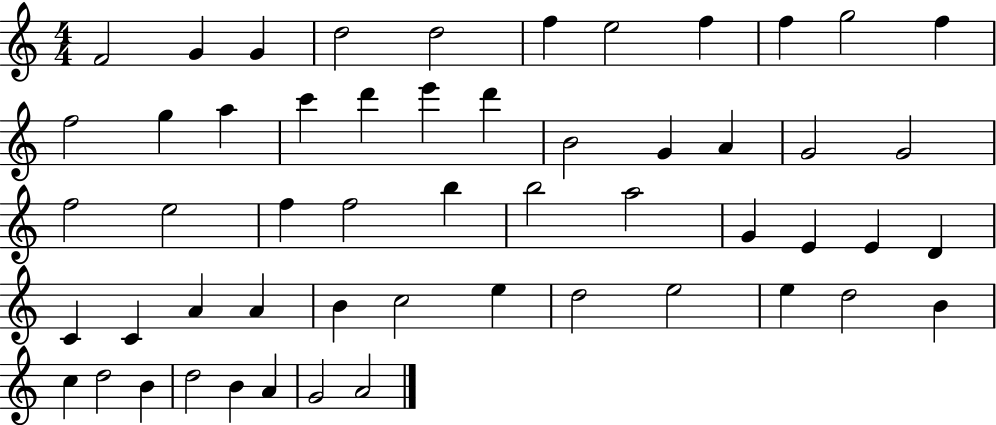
F4/h G4/q G4/q D5/h D5/h F5/q E5/h F5/q F5/q G5/h F5/q F5/h G5/q A5/q C6/q D6/q E6/q D6/q B4/h G4/q A4/q G4/h G4/h F5/h E5/h F5/q F5/h B5/q B5/h A5/h G4/q E4/q E4/q D4/q C4/q C4/q A4/q A4/q B4/q C5/h E5/q D5/h E5/h E5/q D5/h B4/q C5/q D5/h B4/q D5/h B4/q A4/q G4/h A4/h